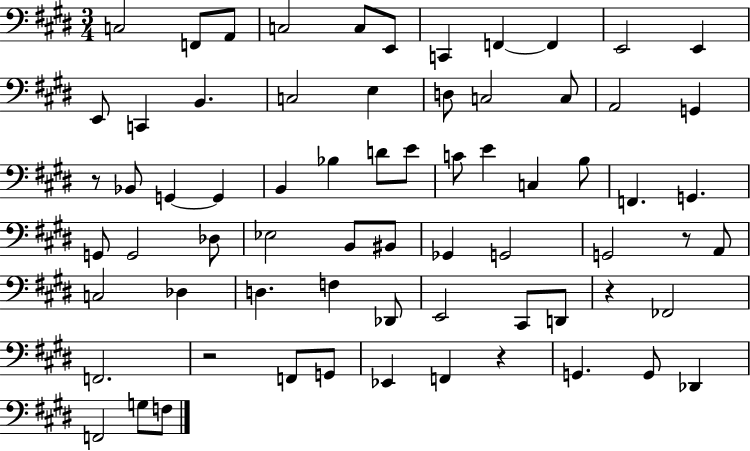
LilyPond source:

{
  \clef bass
  \numericTimeSignature
  \time 3/4
  \key e \major
  c2 f,8 a,8 | c2 c8 e,8 | c,4 f,4~ f,4 | e,2 e,4 | \break e,8 c,4 b,4. | c2 e4 | d8 c2 c8 | a,2 g,4 | \break r8 bes,8 g,4~ g,4 | b,4 bes4 d'8 e'8 | c'8 e'4 c4 b8 | f,4. g,4. | \break g,8 g,2 des8 | ees2 b,8 bis,8 | ges,4 g,2 | g,2 r8 a,8 | \break c2 des4 | d4. f4 des,8 | e,2 cis,8 d,8 | r4 fes,2 | \break f,2. | r2 f,8 g,8 | ees,4 f,4 r4 | g,4. g,8 des,4 | \break f,2 g8 f8 | \bar "|."
}